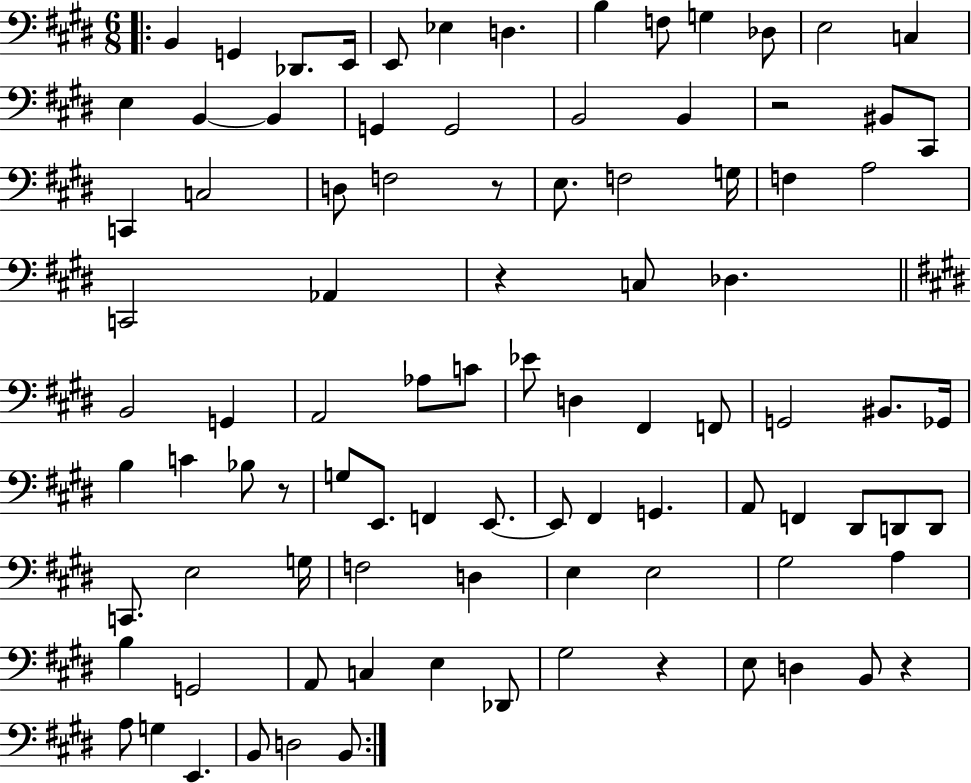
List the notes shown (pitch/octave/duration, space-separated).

B2/q G2/q Db2/e. E2/s E2/e Eb3/q D3/q. B3/q F3/e G3/q Db3/e E3/h C3/q E3/q B2/q B2/q G2/q G2/h B2/h B2/q R/h B#2/e C#2/e C2/q C3/h D3/e F3/h R/e E3/e. F3/h G3/s F3/q A3/h C2/h Ab2/q R/q C3/e Db3/q. B2/h G2/q A2/h Ab3/e C4/e Eb4/e D3/q F#2/q F2/e G2/h B#2/e. Gb2/s B3/q C4/q Bb3/e R/e G3/e E2/e. F2/q E2/e. E2/e F#2/q G2/q. A2/e F2/q D#2/e D2/e D2/e C2/e. E3/h G3/s F3/h D3/q E3/q E3/h G#3/h A3/q B3/q G2/h A2/e C3/q E3/q Db2/e G#3/h R/q E3/e D3/q B2/e R/q A3/e G3/q E2/q. B2/e D3/h B2/e